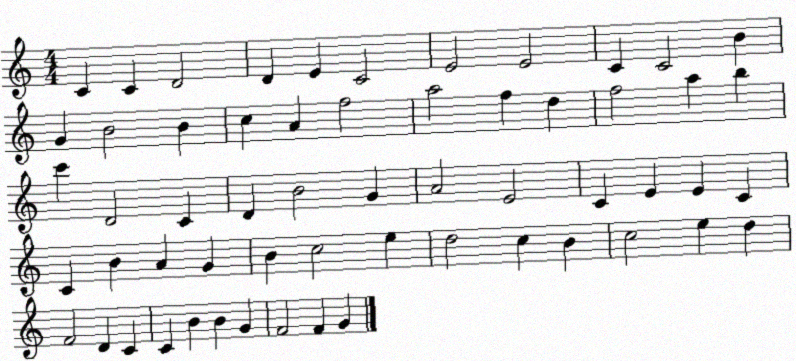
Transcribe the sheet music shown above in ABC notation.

X:1
T:
M:4/4
L:1/8
K:C
C2 C2 D4 | D2 E2 C4 | E4 E4 | C2 C4 B2 |
G2 B4 B2 | c2 A2 f4 | a4 f2 d2 | f4 a2 b2 |
c'2 D4 C2 | D2 B4 G2 | A4 E4 | C2 E2 E2 C2 |
C2 B2 A2 G2 | B2 c4 e2 | d4 c2 B2 | c4 e2 d2 |
F4 D2 C2 | C2 B2 B2 G2 | F4 F2 G2 |]